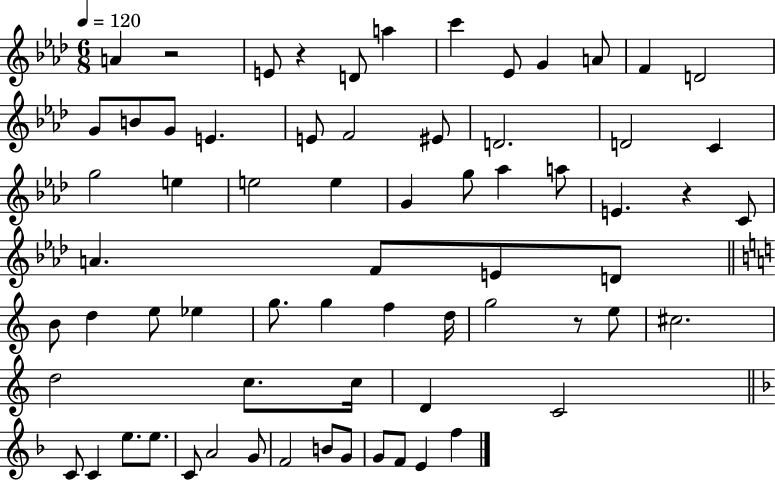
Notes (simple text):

A4/q R/h E4/e R/q D4/e A5/q C6/q Eb4/e G4/q A4/e F4/q D4/h G4/e B4/e G4/e E4/q. E4/e F4/h E#4/e D4/h. D4/h C4/q G5/h E5/q E5/h E5/q G4/q G5/e Ab5/q A5/e E4/q. R/q C4/e A4/q. F4/e E4/e D4/e B4/e D5/q E5/e Eb5/q G5/e. G5/q F5/q D5/s G5/h R/e E5/e C#5/h. D5/h C5/e. C5/s D4/q C4/h C4/e C4/q E5/e. E5/e. C4/e A4/h G4/e F4/h B4/e G4/e G4/e F4/e E4/q F5/q